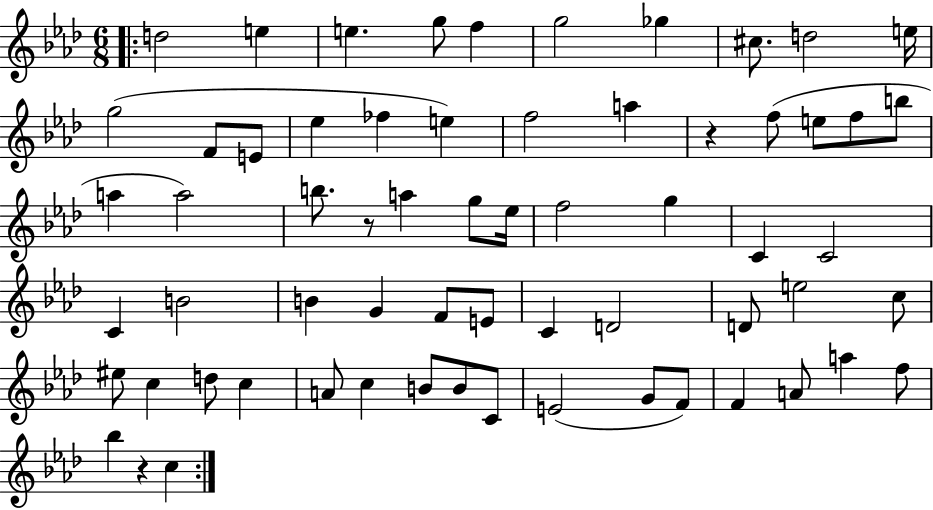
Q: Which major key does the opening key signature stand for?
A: Ab major